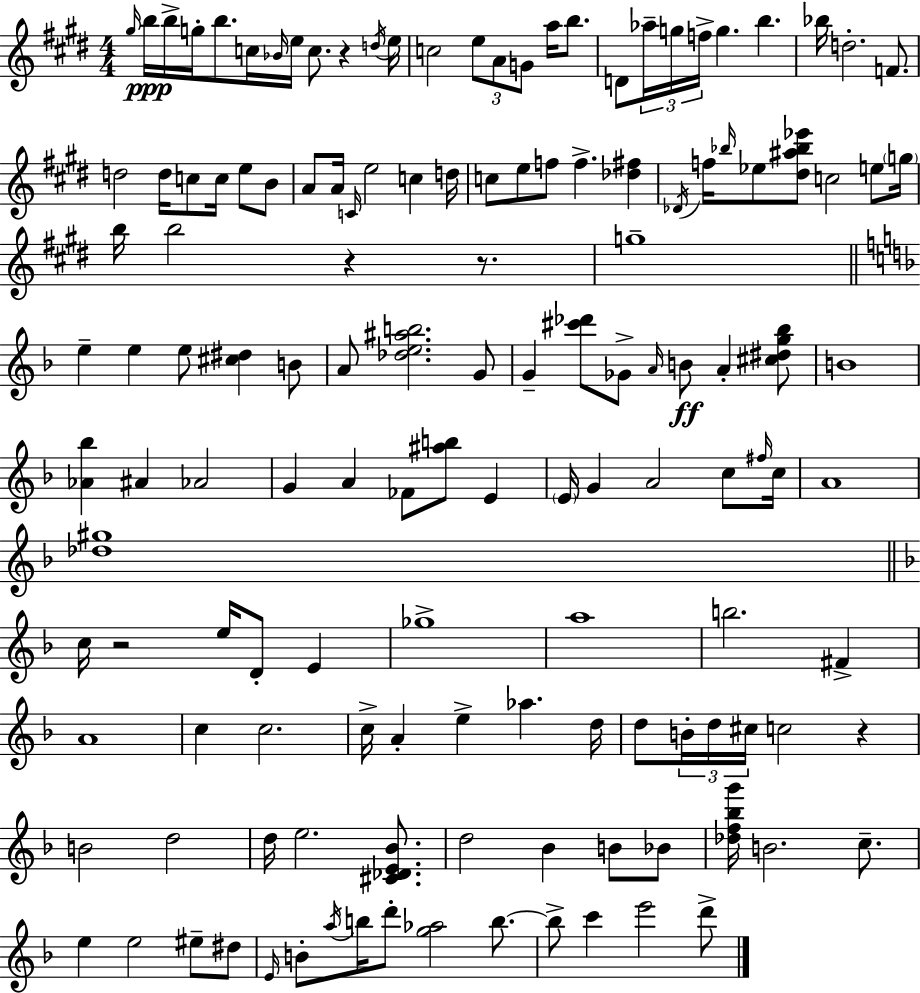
{
  \clef treble
  \numericTimeSignature
  \time 4/4
  \key e \major
  \grace { gis''16 }\ppp b''16 b''16-> g''16-. b''8. c''16 \grace { bes'16 } e''16 c''8. r4 \acciaccatura { d''16 } e''16 | c''2 \tuplet 3/2 { e''8 a'8 g'8 } a''16 b''8. | d'8 \tuplet 3/2 { aes''16-- g''16 f''16-> } g''4. b''4. | bes''16 d''2.-. f'8. | \break d''2 d''16 c''8 c''16 e''8 b'8 | a'8 a'16 \grace { c'16 } e''2 c''4 d''16 | c''8 e''8 f''8 f''4.-> <des'' fis''>4 | \acciaccatura { des'16 } f''16 \grace { bes''16 } ees''8 <dis'' ais'' bes'' ees'''>8 c''2 e''8 \parenthesize g''16 | \break b''16 b''2 r4 r8. | g''1-- | \bar "||" \break \key d \minor e''4-- e''4 e''8 <cis'' dis''>4 b'8 | a'8 <des'' e'' ais'' b''>2. g'8 | g'4-- <cis''' des'''>8 ges'8-> \grace { a'16 } b'8\ff a'4-. <cis'' dis'' g'' bes''>8 | b'1 | \break <aes' bes''>4 ais'4 aes'2 | g'4 a'4 fes'8 <ais'' b''>8 e'4 | \parenthesize e'16 g'4 a'2 c''8 \grace { fis''16 } c''16 | a'1 | \break <des'' gis''>1 | \bar "||" \break \key f \major c''16 r2 e''16 d'8-. e'4 | ges''1-> | a''1 | b''2. fis'4-> | \break a'1 | c''4 c''2. | c''16-> a'4-. e''4-> aes''4. d''16 | d''8 \tuplet 3/2 { b'16-. d''16 cis''16 } c''2 r4 | \break b'2 d''2 | d''16 e''2. <cis' des' e' bes'>8. | d''2 bes'4 b'8 bes'8 | <des'' f'' bes'' g'''>16 b'2. c''8.-- | \break e''4 e''2 eis''8-- dis''8 | \grace { e'16 } b'8-. \acciaccatura { a''16 } b''16 d'''8-. <g'' aes''>2 b''8.~ | b''8-> c'''4 e'''2 d'''8-> | \bar "|."
}